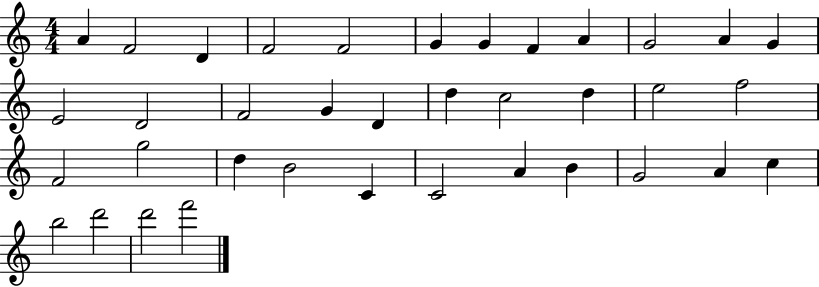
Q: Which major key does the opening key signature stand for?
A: C major